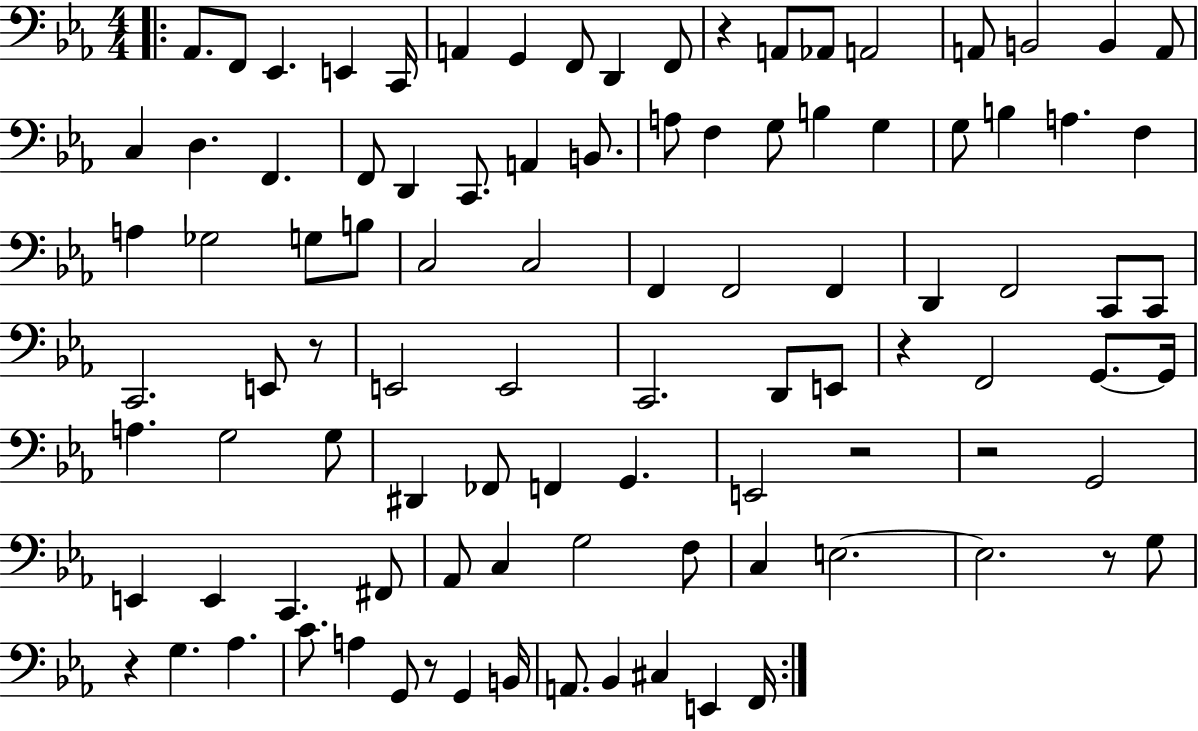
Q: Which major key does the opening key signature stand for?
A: Eb major